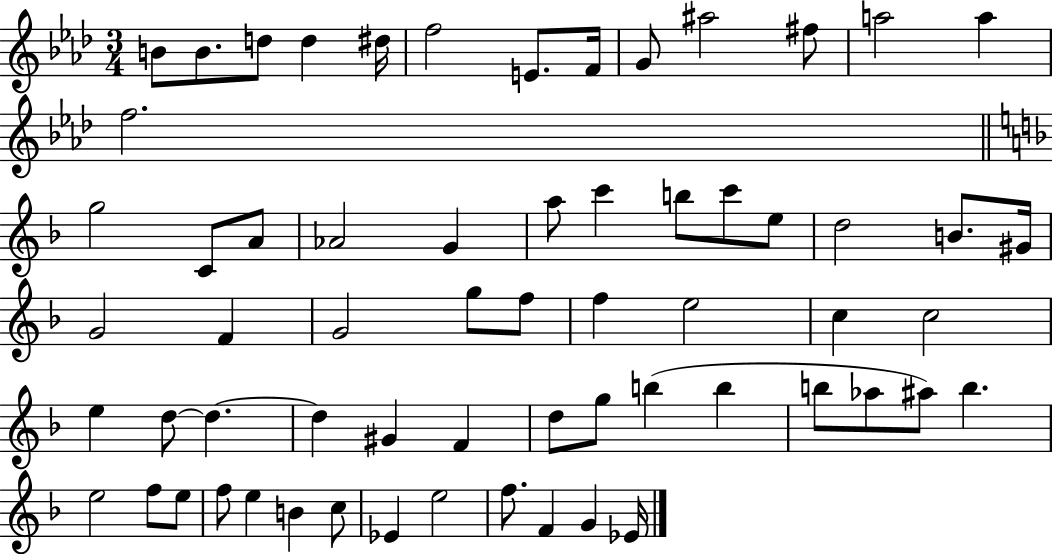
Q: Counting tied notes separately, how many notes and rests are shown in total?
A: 63